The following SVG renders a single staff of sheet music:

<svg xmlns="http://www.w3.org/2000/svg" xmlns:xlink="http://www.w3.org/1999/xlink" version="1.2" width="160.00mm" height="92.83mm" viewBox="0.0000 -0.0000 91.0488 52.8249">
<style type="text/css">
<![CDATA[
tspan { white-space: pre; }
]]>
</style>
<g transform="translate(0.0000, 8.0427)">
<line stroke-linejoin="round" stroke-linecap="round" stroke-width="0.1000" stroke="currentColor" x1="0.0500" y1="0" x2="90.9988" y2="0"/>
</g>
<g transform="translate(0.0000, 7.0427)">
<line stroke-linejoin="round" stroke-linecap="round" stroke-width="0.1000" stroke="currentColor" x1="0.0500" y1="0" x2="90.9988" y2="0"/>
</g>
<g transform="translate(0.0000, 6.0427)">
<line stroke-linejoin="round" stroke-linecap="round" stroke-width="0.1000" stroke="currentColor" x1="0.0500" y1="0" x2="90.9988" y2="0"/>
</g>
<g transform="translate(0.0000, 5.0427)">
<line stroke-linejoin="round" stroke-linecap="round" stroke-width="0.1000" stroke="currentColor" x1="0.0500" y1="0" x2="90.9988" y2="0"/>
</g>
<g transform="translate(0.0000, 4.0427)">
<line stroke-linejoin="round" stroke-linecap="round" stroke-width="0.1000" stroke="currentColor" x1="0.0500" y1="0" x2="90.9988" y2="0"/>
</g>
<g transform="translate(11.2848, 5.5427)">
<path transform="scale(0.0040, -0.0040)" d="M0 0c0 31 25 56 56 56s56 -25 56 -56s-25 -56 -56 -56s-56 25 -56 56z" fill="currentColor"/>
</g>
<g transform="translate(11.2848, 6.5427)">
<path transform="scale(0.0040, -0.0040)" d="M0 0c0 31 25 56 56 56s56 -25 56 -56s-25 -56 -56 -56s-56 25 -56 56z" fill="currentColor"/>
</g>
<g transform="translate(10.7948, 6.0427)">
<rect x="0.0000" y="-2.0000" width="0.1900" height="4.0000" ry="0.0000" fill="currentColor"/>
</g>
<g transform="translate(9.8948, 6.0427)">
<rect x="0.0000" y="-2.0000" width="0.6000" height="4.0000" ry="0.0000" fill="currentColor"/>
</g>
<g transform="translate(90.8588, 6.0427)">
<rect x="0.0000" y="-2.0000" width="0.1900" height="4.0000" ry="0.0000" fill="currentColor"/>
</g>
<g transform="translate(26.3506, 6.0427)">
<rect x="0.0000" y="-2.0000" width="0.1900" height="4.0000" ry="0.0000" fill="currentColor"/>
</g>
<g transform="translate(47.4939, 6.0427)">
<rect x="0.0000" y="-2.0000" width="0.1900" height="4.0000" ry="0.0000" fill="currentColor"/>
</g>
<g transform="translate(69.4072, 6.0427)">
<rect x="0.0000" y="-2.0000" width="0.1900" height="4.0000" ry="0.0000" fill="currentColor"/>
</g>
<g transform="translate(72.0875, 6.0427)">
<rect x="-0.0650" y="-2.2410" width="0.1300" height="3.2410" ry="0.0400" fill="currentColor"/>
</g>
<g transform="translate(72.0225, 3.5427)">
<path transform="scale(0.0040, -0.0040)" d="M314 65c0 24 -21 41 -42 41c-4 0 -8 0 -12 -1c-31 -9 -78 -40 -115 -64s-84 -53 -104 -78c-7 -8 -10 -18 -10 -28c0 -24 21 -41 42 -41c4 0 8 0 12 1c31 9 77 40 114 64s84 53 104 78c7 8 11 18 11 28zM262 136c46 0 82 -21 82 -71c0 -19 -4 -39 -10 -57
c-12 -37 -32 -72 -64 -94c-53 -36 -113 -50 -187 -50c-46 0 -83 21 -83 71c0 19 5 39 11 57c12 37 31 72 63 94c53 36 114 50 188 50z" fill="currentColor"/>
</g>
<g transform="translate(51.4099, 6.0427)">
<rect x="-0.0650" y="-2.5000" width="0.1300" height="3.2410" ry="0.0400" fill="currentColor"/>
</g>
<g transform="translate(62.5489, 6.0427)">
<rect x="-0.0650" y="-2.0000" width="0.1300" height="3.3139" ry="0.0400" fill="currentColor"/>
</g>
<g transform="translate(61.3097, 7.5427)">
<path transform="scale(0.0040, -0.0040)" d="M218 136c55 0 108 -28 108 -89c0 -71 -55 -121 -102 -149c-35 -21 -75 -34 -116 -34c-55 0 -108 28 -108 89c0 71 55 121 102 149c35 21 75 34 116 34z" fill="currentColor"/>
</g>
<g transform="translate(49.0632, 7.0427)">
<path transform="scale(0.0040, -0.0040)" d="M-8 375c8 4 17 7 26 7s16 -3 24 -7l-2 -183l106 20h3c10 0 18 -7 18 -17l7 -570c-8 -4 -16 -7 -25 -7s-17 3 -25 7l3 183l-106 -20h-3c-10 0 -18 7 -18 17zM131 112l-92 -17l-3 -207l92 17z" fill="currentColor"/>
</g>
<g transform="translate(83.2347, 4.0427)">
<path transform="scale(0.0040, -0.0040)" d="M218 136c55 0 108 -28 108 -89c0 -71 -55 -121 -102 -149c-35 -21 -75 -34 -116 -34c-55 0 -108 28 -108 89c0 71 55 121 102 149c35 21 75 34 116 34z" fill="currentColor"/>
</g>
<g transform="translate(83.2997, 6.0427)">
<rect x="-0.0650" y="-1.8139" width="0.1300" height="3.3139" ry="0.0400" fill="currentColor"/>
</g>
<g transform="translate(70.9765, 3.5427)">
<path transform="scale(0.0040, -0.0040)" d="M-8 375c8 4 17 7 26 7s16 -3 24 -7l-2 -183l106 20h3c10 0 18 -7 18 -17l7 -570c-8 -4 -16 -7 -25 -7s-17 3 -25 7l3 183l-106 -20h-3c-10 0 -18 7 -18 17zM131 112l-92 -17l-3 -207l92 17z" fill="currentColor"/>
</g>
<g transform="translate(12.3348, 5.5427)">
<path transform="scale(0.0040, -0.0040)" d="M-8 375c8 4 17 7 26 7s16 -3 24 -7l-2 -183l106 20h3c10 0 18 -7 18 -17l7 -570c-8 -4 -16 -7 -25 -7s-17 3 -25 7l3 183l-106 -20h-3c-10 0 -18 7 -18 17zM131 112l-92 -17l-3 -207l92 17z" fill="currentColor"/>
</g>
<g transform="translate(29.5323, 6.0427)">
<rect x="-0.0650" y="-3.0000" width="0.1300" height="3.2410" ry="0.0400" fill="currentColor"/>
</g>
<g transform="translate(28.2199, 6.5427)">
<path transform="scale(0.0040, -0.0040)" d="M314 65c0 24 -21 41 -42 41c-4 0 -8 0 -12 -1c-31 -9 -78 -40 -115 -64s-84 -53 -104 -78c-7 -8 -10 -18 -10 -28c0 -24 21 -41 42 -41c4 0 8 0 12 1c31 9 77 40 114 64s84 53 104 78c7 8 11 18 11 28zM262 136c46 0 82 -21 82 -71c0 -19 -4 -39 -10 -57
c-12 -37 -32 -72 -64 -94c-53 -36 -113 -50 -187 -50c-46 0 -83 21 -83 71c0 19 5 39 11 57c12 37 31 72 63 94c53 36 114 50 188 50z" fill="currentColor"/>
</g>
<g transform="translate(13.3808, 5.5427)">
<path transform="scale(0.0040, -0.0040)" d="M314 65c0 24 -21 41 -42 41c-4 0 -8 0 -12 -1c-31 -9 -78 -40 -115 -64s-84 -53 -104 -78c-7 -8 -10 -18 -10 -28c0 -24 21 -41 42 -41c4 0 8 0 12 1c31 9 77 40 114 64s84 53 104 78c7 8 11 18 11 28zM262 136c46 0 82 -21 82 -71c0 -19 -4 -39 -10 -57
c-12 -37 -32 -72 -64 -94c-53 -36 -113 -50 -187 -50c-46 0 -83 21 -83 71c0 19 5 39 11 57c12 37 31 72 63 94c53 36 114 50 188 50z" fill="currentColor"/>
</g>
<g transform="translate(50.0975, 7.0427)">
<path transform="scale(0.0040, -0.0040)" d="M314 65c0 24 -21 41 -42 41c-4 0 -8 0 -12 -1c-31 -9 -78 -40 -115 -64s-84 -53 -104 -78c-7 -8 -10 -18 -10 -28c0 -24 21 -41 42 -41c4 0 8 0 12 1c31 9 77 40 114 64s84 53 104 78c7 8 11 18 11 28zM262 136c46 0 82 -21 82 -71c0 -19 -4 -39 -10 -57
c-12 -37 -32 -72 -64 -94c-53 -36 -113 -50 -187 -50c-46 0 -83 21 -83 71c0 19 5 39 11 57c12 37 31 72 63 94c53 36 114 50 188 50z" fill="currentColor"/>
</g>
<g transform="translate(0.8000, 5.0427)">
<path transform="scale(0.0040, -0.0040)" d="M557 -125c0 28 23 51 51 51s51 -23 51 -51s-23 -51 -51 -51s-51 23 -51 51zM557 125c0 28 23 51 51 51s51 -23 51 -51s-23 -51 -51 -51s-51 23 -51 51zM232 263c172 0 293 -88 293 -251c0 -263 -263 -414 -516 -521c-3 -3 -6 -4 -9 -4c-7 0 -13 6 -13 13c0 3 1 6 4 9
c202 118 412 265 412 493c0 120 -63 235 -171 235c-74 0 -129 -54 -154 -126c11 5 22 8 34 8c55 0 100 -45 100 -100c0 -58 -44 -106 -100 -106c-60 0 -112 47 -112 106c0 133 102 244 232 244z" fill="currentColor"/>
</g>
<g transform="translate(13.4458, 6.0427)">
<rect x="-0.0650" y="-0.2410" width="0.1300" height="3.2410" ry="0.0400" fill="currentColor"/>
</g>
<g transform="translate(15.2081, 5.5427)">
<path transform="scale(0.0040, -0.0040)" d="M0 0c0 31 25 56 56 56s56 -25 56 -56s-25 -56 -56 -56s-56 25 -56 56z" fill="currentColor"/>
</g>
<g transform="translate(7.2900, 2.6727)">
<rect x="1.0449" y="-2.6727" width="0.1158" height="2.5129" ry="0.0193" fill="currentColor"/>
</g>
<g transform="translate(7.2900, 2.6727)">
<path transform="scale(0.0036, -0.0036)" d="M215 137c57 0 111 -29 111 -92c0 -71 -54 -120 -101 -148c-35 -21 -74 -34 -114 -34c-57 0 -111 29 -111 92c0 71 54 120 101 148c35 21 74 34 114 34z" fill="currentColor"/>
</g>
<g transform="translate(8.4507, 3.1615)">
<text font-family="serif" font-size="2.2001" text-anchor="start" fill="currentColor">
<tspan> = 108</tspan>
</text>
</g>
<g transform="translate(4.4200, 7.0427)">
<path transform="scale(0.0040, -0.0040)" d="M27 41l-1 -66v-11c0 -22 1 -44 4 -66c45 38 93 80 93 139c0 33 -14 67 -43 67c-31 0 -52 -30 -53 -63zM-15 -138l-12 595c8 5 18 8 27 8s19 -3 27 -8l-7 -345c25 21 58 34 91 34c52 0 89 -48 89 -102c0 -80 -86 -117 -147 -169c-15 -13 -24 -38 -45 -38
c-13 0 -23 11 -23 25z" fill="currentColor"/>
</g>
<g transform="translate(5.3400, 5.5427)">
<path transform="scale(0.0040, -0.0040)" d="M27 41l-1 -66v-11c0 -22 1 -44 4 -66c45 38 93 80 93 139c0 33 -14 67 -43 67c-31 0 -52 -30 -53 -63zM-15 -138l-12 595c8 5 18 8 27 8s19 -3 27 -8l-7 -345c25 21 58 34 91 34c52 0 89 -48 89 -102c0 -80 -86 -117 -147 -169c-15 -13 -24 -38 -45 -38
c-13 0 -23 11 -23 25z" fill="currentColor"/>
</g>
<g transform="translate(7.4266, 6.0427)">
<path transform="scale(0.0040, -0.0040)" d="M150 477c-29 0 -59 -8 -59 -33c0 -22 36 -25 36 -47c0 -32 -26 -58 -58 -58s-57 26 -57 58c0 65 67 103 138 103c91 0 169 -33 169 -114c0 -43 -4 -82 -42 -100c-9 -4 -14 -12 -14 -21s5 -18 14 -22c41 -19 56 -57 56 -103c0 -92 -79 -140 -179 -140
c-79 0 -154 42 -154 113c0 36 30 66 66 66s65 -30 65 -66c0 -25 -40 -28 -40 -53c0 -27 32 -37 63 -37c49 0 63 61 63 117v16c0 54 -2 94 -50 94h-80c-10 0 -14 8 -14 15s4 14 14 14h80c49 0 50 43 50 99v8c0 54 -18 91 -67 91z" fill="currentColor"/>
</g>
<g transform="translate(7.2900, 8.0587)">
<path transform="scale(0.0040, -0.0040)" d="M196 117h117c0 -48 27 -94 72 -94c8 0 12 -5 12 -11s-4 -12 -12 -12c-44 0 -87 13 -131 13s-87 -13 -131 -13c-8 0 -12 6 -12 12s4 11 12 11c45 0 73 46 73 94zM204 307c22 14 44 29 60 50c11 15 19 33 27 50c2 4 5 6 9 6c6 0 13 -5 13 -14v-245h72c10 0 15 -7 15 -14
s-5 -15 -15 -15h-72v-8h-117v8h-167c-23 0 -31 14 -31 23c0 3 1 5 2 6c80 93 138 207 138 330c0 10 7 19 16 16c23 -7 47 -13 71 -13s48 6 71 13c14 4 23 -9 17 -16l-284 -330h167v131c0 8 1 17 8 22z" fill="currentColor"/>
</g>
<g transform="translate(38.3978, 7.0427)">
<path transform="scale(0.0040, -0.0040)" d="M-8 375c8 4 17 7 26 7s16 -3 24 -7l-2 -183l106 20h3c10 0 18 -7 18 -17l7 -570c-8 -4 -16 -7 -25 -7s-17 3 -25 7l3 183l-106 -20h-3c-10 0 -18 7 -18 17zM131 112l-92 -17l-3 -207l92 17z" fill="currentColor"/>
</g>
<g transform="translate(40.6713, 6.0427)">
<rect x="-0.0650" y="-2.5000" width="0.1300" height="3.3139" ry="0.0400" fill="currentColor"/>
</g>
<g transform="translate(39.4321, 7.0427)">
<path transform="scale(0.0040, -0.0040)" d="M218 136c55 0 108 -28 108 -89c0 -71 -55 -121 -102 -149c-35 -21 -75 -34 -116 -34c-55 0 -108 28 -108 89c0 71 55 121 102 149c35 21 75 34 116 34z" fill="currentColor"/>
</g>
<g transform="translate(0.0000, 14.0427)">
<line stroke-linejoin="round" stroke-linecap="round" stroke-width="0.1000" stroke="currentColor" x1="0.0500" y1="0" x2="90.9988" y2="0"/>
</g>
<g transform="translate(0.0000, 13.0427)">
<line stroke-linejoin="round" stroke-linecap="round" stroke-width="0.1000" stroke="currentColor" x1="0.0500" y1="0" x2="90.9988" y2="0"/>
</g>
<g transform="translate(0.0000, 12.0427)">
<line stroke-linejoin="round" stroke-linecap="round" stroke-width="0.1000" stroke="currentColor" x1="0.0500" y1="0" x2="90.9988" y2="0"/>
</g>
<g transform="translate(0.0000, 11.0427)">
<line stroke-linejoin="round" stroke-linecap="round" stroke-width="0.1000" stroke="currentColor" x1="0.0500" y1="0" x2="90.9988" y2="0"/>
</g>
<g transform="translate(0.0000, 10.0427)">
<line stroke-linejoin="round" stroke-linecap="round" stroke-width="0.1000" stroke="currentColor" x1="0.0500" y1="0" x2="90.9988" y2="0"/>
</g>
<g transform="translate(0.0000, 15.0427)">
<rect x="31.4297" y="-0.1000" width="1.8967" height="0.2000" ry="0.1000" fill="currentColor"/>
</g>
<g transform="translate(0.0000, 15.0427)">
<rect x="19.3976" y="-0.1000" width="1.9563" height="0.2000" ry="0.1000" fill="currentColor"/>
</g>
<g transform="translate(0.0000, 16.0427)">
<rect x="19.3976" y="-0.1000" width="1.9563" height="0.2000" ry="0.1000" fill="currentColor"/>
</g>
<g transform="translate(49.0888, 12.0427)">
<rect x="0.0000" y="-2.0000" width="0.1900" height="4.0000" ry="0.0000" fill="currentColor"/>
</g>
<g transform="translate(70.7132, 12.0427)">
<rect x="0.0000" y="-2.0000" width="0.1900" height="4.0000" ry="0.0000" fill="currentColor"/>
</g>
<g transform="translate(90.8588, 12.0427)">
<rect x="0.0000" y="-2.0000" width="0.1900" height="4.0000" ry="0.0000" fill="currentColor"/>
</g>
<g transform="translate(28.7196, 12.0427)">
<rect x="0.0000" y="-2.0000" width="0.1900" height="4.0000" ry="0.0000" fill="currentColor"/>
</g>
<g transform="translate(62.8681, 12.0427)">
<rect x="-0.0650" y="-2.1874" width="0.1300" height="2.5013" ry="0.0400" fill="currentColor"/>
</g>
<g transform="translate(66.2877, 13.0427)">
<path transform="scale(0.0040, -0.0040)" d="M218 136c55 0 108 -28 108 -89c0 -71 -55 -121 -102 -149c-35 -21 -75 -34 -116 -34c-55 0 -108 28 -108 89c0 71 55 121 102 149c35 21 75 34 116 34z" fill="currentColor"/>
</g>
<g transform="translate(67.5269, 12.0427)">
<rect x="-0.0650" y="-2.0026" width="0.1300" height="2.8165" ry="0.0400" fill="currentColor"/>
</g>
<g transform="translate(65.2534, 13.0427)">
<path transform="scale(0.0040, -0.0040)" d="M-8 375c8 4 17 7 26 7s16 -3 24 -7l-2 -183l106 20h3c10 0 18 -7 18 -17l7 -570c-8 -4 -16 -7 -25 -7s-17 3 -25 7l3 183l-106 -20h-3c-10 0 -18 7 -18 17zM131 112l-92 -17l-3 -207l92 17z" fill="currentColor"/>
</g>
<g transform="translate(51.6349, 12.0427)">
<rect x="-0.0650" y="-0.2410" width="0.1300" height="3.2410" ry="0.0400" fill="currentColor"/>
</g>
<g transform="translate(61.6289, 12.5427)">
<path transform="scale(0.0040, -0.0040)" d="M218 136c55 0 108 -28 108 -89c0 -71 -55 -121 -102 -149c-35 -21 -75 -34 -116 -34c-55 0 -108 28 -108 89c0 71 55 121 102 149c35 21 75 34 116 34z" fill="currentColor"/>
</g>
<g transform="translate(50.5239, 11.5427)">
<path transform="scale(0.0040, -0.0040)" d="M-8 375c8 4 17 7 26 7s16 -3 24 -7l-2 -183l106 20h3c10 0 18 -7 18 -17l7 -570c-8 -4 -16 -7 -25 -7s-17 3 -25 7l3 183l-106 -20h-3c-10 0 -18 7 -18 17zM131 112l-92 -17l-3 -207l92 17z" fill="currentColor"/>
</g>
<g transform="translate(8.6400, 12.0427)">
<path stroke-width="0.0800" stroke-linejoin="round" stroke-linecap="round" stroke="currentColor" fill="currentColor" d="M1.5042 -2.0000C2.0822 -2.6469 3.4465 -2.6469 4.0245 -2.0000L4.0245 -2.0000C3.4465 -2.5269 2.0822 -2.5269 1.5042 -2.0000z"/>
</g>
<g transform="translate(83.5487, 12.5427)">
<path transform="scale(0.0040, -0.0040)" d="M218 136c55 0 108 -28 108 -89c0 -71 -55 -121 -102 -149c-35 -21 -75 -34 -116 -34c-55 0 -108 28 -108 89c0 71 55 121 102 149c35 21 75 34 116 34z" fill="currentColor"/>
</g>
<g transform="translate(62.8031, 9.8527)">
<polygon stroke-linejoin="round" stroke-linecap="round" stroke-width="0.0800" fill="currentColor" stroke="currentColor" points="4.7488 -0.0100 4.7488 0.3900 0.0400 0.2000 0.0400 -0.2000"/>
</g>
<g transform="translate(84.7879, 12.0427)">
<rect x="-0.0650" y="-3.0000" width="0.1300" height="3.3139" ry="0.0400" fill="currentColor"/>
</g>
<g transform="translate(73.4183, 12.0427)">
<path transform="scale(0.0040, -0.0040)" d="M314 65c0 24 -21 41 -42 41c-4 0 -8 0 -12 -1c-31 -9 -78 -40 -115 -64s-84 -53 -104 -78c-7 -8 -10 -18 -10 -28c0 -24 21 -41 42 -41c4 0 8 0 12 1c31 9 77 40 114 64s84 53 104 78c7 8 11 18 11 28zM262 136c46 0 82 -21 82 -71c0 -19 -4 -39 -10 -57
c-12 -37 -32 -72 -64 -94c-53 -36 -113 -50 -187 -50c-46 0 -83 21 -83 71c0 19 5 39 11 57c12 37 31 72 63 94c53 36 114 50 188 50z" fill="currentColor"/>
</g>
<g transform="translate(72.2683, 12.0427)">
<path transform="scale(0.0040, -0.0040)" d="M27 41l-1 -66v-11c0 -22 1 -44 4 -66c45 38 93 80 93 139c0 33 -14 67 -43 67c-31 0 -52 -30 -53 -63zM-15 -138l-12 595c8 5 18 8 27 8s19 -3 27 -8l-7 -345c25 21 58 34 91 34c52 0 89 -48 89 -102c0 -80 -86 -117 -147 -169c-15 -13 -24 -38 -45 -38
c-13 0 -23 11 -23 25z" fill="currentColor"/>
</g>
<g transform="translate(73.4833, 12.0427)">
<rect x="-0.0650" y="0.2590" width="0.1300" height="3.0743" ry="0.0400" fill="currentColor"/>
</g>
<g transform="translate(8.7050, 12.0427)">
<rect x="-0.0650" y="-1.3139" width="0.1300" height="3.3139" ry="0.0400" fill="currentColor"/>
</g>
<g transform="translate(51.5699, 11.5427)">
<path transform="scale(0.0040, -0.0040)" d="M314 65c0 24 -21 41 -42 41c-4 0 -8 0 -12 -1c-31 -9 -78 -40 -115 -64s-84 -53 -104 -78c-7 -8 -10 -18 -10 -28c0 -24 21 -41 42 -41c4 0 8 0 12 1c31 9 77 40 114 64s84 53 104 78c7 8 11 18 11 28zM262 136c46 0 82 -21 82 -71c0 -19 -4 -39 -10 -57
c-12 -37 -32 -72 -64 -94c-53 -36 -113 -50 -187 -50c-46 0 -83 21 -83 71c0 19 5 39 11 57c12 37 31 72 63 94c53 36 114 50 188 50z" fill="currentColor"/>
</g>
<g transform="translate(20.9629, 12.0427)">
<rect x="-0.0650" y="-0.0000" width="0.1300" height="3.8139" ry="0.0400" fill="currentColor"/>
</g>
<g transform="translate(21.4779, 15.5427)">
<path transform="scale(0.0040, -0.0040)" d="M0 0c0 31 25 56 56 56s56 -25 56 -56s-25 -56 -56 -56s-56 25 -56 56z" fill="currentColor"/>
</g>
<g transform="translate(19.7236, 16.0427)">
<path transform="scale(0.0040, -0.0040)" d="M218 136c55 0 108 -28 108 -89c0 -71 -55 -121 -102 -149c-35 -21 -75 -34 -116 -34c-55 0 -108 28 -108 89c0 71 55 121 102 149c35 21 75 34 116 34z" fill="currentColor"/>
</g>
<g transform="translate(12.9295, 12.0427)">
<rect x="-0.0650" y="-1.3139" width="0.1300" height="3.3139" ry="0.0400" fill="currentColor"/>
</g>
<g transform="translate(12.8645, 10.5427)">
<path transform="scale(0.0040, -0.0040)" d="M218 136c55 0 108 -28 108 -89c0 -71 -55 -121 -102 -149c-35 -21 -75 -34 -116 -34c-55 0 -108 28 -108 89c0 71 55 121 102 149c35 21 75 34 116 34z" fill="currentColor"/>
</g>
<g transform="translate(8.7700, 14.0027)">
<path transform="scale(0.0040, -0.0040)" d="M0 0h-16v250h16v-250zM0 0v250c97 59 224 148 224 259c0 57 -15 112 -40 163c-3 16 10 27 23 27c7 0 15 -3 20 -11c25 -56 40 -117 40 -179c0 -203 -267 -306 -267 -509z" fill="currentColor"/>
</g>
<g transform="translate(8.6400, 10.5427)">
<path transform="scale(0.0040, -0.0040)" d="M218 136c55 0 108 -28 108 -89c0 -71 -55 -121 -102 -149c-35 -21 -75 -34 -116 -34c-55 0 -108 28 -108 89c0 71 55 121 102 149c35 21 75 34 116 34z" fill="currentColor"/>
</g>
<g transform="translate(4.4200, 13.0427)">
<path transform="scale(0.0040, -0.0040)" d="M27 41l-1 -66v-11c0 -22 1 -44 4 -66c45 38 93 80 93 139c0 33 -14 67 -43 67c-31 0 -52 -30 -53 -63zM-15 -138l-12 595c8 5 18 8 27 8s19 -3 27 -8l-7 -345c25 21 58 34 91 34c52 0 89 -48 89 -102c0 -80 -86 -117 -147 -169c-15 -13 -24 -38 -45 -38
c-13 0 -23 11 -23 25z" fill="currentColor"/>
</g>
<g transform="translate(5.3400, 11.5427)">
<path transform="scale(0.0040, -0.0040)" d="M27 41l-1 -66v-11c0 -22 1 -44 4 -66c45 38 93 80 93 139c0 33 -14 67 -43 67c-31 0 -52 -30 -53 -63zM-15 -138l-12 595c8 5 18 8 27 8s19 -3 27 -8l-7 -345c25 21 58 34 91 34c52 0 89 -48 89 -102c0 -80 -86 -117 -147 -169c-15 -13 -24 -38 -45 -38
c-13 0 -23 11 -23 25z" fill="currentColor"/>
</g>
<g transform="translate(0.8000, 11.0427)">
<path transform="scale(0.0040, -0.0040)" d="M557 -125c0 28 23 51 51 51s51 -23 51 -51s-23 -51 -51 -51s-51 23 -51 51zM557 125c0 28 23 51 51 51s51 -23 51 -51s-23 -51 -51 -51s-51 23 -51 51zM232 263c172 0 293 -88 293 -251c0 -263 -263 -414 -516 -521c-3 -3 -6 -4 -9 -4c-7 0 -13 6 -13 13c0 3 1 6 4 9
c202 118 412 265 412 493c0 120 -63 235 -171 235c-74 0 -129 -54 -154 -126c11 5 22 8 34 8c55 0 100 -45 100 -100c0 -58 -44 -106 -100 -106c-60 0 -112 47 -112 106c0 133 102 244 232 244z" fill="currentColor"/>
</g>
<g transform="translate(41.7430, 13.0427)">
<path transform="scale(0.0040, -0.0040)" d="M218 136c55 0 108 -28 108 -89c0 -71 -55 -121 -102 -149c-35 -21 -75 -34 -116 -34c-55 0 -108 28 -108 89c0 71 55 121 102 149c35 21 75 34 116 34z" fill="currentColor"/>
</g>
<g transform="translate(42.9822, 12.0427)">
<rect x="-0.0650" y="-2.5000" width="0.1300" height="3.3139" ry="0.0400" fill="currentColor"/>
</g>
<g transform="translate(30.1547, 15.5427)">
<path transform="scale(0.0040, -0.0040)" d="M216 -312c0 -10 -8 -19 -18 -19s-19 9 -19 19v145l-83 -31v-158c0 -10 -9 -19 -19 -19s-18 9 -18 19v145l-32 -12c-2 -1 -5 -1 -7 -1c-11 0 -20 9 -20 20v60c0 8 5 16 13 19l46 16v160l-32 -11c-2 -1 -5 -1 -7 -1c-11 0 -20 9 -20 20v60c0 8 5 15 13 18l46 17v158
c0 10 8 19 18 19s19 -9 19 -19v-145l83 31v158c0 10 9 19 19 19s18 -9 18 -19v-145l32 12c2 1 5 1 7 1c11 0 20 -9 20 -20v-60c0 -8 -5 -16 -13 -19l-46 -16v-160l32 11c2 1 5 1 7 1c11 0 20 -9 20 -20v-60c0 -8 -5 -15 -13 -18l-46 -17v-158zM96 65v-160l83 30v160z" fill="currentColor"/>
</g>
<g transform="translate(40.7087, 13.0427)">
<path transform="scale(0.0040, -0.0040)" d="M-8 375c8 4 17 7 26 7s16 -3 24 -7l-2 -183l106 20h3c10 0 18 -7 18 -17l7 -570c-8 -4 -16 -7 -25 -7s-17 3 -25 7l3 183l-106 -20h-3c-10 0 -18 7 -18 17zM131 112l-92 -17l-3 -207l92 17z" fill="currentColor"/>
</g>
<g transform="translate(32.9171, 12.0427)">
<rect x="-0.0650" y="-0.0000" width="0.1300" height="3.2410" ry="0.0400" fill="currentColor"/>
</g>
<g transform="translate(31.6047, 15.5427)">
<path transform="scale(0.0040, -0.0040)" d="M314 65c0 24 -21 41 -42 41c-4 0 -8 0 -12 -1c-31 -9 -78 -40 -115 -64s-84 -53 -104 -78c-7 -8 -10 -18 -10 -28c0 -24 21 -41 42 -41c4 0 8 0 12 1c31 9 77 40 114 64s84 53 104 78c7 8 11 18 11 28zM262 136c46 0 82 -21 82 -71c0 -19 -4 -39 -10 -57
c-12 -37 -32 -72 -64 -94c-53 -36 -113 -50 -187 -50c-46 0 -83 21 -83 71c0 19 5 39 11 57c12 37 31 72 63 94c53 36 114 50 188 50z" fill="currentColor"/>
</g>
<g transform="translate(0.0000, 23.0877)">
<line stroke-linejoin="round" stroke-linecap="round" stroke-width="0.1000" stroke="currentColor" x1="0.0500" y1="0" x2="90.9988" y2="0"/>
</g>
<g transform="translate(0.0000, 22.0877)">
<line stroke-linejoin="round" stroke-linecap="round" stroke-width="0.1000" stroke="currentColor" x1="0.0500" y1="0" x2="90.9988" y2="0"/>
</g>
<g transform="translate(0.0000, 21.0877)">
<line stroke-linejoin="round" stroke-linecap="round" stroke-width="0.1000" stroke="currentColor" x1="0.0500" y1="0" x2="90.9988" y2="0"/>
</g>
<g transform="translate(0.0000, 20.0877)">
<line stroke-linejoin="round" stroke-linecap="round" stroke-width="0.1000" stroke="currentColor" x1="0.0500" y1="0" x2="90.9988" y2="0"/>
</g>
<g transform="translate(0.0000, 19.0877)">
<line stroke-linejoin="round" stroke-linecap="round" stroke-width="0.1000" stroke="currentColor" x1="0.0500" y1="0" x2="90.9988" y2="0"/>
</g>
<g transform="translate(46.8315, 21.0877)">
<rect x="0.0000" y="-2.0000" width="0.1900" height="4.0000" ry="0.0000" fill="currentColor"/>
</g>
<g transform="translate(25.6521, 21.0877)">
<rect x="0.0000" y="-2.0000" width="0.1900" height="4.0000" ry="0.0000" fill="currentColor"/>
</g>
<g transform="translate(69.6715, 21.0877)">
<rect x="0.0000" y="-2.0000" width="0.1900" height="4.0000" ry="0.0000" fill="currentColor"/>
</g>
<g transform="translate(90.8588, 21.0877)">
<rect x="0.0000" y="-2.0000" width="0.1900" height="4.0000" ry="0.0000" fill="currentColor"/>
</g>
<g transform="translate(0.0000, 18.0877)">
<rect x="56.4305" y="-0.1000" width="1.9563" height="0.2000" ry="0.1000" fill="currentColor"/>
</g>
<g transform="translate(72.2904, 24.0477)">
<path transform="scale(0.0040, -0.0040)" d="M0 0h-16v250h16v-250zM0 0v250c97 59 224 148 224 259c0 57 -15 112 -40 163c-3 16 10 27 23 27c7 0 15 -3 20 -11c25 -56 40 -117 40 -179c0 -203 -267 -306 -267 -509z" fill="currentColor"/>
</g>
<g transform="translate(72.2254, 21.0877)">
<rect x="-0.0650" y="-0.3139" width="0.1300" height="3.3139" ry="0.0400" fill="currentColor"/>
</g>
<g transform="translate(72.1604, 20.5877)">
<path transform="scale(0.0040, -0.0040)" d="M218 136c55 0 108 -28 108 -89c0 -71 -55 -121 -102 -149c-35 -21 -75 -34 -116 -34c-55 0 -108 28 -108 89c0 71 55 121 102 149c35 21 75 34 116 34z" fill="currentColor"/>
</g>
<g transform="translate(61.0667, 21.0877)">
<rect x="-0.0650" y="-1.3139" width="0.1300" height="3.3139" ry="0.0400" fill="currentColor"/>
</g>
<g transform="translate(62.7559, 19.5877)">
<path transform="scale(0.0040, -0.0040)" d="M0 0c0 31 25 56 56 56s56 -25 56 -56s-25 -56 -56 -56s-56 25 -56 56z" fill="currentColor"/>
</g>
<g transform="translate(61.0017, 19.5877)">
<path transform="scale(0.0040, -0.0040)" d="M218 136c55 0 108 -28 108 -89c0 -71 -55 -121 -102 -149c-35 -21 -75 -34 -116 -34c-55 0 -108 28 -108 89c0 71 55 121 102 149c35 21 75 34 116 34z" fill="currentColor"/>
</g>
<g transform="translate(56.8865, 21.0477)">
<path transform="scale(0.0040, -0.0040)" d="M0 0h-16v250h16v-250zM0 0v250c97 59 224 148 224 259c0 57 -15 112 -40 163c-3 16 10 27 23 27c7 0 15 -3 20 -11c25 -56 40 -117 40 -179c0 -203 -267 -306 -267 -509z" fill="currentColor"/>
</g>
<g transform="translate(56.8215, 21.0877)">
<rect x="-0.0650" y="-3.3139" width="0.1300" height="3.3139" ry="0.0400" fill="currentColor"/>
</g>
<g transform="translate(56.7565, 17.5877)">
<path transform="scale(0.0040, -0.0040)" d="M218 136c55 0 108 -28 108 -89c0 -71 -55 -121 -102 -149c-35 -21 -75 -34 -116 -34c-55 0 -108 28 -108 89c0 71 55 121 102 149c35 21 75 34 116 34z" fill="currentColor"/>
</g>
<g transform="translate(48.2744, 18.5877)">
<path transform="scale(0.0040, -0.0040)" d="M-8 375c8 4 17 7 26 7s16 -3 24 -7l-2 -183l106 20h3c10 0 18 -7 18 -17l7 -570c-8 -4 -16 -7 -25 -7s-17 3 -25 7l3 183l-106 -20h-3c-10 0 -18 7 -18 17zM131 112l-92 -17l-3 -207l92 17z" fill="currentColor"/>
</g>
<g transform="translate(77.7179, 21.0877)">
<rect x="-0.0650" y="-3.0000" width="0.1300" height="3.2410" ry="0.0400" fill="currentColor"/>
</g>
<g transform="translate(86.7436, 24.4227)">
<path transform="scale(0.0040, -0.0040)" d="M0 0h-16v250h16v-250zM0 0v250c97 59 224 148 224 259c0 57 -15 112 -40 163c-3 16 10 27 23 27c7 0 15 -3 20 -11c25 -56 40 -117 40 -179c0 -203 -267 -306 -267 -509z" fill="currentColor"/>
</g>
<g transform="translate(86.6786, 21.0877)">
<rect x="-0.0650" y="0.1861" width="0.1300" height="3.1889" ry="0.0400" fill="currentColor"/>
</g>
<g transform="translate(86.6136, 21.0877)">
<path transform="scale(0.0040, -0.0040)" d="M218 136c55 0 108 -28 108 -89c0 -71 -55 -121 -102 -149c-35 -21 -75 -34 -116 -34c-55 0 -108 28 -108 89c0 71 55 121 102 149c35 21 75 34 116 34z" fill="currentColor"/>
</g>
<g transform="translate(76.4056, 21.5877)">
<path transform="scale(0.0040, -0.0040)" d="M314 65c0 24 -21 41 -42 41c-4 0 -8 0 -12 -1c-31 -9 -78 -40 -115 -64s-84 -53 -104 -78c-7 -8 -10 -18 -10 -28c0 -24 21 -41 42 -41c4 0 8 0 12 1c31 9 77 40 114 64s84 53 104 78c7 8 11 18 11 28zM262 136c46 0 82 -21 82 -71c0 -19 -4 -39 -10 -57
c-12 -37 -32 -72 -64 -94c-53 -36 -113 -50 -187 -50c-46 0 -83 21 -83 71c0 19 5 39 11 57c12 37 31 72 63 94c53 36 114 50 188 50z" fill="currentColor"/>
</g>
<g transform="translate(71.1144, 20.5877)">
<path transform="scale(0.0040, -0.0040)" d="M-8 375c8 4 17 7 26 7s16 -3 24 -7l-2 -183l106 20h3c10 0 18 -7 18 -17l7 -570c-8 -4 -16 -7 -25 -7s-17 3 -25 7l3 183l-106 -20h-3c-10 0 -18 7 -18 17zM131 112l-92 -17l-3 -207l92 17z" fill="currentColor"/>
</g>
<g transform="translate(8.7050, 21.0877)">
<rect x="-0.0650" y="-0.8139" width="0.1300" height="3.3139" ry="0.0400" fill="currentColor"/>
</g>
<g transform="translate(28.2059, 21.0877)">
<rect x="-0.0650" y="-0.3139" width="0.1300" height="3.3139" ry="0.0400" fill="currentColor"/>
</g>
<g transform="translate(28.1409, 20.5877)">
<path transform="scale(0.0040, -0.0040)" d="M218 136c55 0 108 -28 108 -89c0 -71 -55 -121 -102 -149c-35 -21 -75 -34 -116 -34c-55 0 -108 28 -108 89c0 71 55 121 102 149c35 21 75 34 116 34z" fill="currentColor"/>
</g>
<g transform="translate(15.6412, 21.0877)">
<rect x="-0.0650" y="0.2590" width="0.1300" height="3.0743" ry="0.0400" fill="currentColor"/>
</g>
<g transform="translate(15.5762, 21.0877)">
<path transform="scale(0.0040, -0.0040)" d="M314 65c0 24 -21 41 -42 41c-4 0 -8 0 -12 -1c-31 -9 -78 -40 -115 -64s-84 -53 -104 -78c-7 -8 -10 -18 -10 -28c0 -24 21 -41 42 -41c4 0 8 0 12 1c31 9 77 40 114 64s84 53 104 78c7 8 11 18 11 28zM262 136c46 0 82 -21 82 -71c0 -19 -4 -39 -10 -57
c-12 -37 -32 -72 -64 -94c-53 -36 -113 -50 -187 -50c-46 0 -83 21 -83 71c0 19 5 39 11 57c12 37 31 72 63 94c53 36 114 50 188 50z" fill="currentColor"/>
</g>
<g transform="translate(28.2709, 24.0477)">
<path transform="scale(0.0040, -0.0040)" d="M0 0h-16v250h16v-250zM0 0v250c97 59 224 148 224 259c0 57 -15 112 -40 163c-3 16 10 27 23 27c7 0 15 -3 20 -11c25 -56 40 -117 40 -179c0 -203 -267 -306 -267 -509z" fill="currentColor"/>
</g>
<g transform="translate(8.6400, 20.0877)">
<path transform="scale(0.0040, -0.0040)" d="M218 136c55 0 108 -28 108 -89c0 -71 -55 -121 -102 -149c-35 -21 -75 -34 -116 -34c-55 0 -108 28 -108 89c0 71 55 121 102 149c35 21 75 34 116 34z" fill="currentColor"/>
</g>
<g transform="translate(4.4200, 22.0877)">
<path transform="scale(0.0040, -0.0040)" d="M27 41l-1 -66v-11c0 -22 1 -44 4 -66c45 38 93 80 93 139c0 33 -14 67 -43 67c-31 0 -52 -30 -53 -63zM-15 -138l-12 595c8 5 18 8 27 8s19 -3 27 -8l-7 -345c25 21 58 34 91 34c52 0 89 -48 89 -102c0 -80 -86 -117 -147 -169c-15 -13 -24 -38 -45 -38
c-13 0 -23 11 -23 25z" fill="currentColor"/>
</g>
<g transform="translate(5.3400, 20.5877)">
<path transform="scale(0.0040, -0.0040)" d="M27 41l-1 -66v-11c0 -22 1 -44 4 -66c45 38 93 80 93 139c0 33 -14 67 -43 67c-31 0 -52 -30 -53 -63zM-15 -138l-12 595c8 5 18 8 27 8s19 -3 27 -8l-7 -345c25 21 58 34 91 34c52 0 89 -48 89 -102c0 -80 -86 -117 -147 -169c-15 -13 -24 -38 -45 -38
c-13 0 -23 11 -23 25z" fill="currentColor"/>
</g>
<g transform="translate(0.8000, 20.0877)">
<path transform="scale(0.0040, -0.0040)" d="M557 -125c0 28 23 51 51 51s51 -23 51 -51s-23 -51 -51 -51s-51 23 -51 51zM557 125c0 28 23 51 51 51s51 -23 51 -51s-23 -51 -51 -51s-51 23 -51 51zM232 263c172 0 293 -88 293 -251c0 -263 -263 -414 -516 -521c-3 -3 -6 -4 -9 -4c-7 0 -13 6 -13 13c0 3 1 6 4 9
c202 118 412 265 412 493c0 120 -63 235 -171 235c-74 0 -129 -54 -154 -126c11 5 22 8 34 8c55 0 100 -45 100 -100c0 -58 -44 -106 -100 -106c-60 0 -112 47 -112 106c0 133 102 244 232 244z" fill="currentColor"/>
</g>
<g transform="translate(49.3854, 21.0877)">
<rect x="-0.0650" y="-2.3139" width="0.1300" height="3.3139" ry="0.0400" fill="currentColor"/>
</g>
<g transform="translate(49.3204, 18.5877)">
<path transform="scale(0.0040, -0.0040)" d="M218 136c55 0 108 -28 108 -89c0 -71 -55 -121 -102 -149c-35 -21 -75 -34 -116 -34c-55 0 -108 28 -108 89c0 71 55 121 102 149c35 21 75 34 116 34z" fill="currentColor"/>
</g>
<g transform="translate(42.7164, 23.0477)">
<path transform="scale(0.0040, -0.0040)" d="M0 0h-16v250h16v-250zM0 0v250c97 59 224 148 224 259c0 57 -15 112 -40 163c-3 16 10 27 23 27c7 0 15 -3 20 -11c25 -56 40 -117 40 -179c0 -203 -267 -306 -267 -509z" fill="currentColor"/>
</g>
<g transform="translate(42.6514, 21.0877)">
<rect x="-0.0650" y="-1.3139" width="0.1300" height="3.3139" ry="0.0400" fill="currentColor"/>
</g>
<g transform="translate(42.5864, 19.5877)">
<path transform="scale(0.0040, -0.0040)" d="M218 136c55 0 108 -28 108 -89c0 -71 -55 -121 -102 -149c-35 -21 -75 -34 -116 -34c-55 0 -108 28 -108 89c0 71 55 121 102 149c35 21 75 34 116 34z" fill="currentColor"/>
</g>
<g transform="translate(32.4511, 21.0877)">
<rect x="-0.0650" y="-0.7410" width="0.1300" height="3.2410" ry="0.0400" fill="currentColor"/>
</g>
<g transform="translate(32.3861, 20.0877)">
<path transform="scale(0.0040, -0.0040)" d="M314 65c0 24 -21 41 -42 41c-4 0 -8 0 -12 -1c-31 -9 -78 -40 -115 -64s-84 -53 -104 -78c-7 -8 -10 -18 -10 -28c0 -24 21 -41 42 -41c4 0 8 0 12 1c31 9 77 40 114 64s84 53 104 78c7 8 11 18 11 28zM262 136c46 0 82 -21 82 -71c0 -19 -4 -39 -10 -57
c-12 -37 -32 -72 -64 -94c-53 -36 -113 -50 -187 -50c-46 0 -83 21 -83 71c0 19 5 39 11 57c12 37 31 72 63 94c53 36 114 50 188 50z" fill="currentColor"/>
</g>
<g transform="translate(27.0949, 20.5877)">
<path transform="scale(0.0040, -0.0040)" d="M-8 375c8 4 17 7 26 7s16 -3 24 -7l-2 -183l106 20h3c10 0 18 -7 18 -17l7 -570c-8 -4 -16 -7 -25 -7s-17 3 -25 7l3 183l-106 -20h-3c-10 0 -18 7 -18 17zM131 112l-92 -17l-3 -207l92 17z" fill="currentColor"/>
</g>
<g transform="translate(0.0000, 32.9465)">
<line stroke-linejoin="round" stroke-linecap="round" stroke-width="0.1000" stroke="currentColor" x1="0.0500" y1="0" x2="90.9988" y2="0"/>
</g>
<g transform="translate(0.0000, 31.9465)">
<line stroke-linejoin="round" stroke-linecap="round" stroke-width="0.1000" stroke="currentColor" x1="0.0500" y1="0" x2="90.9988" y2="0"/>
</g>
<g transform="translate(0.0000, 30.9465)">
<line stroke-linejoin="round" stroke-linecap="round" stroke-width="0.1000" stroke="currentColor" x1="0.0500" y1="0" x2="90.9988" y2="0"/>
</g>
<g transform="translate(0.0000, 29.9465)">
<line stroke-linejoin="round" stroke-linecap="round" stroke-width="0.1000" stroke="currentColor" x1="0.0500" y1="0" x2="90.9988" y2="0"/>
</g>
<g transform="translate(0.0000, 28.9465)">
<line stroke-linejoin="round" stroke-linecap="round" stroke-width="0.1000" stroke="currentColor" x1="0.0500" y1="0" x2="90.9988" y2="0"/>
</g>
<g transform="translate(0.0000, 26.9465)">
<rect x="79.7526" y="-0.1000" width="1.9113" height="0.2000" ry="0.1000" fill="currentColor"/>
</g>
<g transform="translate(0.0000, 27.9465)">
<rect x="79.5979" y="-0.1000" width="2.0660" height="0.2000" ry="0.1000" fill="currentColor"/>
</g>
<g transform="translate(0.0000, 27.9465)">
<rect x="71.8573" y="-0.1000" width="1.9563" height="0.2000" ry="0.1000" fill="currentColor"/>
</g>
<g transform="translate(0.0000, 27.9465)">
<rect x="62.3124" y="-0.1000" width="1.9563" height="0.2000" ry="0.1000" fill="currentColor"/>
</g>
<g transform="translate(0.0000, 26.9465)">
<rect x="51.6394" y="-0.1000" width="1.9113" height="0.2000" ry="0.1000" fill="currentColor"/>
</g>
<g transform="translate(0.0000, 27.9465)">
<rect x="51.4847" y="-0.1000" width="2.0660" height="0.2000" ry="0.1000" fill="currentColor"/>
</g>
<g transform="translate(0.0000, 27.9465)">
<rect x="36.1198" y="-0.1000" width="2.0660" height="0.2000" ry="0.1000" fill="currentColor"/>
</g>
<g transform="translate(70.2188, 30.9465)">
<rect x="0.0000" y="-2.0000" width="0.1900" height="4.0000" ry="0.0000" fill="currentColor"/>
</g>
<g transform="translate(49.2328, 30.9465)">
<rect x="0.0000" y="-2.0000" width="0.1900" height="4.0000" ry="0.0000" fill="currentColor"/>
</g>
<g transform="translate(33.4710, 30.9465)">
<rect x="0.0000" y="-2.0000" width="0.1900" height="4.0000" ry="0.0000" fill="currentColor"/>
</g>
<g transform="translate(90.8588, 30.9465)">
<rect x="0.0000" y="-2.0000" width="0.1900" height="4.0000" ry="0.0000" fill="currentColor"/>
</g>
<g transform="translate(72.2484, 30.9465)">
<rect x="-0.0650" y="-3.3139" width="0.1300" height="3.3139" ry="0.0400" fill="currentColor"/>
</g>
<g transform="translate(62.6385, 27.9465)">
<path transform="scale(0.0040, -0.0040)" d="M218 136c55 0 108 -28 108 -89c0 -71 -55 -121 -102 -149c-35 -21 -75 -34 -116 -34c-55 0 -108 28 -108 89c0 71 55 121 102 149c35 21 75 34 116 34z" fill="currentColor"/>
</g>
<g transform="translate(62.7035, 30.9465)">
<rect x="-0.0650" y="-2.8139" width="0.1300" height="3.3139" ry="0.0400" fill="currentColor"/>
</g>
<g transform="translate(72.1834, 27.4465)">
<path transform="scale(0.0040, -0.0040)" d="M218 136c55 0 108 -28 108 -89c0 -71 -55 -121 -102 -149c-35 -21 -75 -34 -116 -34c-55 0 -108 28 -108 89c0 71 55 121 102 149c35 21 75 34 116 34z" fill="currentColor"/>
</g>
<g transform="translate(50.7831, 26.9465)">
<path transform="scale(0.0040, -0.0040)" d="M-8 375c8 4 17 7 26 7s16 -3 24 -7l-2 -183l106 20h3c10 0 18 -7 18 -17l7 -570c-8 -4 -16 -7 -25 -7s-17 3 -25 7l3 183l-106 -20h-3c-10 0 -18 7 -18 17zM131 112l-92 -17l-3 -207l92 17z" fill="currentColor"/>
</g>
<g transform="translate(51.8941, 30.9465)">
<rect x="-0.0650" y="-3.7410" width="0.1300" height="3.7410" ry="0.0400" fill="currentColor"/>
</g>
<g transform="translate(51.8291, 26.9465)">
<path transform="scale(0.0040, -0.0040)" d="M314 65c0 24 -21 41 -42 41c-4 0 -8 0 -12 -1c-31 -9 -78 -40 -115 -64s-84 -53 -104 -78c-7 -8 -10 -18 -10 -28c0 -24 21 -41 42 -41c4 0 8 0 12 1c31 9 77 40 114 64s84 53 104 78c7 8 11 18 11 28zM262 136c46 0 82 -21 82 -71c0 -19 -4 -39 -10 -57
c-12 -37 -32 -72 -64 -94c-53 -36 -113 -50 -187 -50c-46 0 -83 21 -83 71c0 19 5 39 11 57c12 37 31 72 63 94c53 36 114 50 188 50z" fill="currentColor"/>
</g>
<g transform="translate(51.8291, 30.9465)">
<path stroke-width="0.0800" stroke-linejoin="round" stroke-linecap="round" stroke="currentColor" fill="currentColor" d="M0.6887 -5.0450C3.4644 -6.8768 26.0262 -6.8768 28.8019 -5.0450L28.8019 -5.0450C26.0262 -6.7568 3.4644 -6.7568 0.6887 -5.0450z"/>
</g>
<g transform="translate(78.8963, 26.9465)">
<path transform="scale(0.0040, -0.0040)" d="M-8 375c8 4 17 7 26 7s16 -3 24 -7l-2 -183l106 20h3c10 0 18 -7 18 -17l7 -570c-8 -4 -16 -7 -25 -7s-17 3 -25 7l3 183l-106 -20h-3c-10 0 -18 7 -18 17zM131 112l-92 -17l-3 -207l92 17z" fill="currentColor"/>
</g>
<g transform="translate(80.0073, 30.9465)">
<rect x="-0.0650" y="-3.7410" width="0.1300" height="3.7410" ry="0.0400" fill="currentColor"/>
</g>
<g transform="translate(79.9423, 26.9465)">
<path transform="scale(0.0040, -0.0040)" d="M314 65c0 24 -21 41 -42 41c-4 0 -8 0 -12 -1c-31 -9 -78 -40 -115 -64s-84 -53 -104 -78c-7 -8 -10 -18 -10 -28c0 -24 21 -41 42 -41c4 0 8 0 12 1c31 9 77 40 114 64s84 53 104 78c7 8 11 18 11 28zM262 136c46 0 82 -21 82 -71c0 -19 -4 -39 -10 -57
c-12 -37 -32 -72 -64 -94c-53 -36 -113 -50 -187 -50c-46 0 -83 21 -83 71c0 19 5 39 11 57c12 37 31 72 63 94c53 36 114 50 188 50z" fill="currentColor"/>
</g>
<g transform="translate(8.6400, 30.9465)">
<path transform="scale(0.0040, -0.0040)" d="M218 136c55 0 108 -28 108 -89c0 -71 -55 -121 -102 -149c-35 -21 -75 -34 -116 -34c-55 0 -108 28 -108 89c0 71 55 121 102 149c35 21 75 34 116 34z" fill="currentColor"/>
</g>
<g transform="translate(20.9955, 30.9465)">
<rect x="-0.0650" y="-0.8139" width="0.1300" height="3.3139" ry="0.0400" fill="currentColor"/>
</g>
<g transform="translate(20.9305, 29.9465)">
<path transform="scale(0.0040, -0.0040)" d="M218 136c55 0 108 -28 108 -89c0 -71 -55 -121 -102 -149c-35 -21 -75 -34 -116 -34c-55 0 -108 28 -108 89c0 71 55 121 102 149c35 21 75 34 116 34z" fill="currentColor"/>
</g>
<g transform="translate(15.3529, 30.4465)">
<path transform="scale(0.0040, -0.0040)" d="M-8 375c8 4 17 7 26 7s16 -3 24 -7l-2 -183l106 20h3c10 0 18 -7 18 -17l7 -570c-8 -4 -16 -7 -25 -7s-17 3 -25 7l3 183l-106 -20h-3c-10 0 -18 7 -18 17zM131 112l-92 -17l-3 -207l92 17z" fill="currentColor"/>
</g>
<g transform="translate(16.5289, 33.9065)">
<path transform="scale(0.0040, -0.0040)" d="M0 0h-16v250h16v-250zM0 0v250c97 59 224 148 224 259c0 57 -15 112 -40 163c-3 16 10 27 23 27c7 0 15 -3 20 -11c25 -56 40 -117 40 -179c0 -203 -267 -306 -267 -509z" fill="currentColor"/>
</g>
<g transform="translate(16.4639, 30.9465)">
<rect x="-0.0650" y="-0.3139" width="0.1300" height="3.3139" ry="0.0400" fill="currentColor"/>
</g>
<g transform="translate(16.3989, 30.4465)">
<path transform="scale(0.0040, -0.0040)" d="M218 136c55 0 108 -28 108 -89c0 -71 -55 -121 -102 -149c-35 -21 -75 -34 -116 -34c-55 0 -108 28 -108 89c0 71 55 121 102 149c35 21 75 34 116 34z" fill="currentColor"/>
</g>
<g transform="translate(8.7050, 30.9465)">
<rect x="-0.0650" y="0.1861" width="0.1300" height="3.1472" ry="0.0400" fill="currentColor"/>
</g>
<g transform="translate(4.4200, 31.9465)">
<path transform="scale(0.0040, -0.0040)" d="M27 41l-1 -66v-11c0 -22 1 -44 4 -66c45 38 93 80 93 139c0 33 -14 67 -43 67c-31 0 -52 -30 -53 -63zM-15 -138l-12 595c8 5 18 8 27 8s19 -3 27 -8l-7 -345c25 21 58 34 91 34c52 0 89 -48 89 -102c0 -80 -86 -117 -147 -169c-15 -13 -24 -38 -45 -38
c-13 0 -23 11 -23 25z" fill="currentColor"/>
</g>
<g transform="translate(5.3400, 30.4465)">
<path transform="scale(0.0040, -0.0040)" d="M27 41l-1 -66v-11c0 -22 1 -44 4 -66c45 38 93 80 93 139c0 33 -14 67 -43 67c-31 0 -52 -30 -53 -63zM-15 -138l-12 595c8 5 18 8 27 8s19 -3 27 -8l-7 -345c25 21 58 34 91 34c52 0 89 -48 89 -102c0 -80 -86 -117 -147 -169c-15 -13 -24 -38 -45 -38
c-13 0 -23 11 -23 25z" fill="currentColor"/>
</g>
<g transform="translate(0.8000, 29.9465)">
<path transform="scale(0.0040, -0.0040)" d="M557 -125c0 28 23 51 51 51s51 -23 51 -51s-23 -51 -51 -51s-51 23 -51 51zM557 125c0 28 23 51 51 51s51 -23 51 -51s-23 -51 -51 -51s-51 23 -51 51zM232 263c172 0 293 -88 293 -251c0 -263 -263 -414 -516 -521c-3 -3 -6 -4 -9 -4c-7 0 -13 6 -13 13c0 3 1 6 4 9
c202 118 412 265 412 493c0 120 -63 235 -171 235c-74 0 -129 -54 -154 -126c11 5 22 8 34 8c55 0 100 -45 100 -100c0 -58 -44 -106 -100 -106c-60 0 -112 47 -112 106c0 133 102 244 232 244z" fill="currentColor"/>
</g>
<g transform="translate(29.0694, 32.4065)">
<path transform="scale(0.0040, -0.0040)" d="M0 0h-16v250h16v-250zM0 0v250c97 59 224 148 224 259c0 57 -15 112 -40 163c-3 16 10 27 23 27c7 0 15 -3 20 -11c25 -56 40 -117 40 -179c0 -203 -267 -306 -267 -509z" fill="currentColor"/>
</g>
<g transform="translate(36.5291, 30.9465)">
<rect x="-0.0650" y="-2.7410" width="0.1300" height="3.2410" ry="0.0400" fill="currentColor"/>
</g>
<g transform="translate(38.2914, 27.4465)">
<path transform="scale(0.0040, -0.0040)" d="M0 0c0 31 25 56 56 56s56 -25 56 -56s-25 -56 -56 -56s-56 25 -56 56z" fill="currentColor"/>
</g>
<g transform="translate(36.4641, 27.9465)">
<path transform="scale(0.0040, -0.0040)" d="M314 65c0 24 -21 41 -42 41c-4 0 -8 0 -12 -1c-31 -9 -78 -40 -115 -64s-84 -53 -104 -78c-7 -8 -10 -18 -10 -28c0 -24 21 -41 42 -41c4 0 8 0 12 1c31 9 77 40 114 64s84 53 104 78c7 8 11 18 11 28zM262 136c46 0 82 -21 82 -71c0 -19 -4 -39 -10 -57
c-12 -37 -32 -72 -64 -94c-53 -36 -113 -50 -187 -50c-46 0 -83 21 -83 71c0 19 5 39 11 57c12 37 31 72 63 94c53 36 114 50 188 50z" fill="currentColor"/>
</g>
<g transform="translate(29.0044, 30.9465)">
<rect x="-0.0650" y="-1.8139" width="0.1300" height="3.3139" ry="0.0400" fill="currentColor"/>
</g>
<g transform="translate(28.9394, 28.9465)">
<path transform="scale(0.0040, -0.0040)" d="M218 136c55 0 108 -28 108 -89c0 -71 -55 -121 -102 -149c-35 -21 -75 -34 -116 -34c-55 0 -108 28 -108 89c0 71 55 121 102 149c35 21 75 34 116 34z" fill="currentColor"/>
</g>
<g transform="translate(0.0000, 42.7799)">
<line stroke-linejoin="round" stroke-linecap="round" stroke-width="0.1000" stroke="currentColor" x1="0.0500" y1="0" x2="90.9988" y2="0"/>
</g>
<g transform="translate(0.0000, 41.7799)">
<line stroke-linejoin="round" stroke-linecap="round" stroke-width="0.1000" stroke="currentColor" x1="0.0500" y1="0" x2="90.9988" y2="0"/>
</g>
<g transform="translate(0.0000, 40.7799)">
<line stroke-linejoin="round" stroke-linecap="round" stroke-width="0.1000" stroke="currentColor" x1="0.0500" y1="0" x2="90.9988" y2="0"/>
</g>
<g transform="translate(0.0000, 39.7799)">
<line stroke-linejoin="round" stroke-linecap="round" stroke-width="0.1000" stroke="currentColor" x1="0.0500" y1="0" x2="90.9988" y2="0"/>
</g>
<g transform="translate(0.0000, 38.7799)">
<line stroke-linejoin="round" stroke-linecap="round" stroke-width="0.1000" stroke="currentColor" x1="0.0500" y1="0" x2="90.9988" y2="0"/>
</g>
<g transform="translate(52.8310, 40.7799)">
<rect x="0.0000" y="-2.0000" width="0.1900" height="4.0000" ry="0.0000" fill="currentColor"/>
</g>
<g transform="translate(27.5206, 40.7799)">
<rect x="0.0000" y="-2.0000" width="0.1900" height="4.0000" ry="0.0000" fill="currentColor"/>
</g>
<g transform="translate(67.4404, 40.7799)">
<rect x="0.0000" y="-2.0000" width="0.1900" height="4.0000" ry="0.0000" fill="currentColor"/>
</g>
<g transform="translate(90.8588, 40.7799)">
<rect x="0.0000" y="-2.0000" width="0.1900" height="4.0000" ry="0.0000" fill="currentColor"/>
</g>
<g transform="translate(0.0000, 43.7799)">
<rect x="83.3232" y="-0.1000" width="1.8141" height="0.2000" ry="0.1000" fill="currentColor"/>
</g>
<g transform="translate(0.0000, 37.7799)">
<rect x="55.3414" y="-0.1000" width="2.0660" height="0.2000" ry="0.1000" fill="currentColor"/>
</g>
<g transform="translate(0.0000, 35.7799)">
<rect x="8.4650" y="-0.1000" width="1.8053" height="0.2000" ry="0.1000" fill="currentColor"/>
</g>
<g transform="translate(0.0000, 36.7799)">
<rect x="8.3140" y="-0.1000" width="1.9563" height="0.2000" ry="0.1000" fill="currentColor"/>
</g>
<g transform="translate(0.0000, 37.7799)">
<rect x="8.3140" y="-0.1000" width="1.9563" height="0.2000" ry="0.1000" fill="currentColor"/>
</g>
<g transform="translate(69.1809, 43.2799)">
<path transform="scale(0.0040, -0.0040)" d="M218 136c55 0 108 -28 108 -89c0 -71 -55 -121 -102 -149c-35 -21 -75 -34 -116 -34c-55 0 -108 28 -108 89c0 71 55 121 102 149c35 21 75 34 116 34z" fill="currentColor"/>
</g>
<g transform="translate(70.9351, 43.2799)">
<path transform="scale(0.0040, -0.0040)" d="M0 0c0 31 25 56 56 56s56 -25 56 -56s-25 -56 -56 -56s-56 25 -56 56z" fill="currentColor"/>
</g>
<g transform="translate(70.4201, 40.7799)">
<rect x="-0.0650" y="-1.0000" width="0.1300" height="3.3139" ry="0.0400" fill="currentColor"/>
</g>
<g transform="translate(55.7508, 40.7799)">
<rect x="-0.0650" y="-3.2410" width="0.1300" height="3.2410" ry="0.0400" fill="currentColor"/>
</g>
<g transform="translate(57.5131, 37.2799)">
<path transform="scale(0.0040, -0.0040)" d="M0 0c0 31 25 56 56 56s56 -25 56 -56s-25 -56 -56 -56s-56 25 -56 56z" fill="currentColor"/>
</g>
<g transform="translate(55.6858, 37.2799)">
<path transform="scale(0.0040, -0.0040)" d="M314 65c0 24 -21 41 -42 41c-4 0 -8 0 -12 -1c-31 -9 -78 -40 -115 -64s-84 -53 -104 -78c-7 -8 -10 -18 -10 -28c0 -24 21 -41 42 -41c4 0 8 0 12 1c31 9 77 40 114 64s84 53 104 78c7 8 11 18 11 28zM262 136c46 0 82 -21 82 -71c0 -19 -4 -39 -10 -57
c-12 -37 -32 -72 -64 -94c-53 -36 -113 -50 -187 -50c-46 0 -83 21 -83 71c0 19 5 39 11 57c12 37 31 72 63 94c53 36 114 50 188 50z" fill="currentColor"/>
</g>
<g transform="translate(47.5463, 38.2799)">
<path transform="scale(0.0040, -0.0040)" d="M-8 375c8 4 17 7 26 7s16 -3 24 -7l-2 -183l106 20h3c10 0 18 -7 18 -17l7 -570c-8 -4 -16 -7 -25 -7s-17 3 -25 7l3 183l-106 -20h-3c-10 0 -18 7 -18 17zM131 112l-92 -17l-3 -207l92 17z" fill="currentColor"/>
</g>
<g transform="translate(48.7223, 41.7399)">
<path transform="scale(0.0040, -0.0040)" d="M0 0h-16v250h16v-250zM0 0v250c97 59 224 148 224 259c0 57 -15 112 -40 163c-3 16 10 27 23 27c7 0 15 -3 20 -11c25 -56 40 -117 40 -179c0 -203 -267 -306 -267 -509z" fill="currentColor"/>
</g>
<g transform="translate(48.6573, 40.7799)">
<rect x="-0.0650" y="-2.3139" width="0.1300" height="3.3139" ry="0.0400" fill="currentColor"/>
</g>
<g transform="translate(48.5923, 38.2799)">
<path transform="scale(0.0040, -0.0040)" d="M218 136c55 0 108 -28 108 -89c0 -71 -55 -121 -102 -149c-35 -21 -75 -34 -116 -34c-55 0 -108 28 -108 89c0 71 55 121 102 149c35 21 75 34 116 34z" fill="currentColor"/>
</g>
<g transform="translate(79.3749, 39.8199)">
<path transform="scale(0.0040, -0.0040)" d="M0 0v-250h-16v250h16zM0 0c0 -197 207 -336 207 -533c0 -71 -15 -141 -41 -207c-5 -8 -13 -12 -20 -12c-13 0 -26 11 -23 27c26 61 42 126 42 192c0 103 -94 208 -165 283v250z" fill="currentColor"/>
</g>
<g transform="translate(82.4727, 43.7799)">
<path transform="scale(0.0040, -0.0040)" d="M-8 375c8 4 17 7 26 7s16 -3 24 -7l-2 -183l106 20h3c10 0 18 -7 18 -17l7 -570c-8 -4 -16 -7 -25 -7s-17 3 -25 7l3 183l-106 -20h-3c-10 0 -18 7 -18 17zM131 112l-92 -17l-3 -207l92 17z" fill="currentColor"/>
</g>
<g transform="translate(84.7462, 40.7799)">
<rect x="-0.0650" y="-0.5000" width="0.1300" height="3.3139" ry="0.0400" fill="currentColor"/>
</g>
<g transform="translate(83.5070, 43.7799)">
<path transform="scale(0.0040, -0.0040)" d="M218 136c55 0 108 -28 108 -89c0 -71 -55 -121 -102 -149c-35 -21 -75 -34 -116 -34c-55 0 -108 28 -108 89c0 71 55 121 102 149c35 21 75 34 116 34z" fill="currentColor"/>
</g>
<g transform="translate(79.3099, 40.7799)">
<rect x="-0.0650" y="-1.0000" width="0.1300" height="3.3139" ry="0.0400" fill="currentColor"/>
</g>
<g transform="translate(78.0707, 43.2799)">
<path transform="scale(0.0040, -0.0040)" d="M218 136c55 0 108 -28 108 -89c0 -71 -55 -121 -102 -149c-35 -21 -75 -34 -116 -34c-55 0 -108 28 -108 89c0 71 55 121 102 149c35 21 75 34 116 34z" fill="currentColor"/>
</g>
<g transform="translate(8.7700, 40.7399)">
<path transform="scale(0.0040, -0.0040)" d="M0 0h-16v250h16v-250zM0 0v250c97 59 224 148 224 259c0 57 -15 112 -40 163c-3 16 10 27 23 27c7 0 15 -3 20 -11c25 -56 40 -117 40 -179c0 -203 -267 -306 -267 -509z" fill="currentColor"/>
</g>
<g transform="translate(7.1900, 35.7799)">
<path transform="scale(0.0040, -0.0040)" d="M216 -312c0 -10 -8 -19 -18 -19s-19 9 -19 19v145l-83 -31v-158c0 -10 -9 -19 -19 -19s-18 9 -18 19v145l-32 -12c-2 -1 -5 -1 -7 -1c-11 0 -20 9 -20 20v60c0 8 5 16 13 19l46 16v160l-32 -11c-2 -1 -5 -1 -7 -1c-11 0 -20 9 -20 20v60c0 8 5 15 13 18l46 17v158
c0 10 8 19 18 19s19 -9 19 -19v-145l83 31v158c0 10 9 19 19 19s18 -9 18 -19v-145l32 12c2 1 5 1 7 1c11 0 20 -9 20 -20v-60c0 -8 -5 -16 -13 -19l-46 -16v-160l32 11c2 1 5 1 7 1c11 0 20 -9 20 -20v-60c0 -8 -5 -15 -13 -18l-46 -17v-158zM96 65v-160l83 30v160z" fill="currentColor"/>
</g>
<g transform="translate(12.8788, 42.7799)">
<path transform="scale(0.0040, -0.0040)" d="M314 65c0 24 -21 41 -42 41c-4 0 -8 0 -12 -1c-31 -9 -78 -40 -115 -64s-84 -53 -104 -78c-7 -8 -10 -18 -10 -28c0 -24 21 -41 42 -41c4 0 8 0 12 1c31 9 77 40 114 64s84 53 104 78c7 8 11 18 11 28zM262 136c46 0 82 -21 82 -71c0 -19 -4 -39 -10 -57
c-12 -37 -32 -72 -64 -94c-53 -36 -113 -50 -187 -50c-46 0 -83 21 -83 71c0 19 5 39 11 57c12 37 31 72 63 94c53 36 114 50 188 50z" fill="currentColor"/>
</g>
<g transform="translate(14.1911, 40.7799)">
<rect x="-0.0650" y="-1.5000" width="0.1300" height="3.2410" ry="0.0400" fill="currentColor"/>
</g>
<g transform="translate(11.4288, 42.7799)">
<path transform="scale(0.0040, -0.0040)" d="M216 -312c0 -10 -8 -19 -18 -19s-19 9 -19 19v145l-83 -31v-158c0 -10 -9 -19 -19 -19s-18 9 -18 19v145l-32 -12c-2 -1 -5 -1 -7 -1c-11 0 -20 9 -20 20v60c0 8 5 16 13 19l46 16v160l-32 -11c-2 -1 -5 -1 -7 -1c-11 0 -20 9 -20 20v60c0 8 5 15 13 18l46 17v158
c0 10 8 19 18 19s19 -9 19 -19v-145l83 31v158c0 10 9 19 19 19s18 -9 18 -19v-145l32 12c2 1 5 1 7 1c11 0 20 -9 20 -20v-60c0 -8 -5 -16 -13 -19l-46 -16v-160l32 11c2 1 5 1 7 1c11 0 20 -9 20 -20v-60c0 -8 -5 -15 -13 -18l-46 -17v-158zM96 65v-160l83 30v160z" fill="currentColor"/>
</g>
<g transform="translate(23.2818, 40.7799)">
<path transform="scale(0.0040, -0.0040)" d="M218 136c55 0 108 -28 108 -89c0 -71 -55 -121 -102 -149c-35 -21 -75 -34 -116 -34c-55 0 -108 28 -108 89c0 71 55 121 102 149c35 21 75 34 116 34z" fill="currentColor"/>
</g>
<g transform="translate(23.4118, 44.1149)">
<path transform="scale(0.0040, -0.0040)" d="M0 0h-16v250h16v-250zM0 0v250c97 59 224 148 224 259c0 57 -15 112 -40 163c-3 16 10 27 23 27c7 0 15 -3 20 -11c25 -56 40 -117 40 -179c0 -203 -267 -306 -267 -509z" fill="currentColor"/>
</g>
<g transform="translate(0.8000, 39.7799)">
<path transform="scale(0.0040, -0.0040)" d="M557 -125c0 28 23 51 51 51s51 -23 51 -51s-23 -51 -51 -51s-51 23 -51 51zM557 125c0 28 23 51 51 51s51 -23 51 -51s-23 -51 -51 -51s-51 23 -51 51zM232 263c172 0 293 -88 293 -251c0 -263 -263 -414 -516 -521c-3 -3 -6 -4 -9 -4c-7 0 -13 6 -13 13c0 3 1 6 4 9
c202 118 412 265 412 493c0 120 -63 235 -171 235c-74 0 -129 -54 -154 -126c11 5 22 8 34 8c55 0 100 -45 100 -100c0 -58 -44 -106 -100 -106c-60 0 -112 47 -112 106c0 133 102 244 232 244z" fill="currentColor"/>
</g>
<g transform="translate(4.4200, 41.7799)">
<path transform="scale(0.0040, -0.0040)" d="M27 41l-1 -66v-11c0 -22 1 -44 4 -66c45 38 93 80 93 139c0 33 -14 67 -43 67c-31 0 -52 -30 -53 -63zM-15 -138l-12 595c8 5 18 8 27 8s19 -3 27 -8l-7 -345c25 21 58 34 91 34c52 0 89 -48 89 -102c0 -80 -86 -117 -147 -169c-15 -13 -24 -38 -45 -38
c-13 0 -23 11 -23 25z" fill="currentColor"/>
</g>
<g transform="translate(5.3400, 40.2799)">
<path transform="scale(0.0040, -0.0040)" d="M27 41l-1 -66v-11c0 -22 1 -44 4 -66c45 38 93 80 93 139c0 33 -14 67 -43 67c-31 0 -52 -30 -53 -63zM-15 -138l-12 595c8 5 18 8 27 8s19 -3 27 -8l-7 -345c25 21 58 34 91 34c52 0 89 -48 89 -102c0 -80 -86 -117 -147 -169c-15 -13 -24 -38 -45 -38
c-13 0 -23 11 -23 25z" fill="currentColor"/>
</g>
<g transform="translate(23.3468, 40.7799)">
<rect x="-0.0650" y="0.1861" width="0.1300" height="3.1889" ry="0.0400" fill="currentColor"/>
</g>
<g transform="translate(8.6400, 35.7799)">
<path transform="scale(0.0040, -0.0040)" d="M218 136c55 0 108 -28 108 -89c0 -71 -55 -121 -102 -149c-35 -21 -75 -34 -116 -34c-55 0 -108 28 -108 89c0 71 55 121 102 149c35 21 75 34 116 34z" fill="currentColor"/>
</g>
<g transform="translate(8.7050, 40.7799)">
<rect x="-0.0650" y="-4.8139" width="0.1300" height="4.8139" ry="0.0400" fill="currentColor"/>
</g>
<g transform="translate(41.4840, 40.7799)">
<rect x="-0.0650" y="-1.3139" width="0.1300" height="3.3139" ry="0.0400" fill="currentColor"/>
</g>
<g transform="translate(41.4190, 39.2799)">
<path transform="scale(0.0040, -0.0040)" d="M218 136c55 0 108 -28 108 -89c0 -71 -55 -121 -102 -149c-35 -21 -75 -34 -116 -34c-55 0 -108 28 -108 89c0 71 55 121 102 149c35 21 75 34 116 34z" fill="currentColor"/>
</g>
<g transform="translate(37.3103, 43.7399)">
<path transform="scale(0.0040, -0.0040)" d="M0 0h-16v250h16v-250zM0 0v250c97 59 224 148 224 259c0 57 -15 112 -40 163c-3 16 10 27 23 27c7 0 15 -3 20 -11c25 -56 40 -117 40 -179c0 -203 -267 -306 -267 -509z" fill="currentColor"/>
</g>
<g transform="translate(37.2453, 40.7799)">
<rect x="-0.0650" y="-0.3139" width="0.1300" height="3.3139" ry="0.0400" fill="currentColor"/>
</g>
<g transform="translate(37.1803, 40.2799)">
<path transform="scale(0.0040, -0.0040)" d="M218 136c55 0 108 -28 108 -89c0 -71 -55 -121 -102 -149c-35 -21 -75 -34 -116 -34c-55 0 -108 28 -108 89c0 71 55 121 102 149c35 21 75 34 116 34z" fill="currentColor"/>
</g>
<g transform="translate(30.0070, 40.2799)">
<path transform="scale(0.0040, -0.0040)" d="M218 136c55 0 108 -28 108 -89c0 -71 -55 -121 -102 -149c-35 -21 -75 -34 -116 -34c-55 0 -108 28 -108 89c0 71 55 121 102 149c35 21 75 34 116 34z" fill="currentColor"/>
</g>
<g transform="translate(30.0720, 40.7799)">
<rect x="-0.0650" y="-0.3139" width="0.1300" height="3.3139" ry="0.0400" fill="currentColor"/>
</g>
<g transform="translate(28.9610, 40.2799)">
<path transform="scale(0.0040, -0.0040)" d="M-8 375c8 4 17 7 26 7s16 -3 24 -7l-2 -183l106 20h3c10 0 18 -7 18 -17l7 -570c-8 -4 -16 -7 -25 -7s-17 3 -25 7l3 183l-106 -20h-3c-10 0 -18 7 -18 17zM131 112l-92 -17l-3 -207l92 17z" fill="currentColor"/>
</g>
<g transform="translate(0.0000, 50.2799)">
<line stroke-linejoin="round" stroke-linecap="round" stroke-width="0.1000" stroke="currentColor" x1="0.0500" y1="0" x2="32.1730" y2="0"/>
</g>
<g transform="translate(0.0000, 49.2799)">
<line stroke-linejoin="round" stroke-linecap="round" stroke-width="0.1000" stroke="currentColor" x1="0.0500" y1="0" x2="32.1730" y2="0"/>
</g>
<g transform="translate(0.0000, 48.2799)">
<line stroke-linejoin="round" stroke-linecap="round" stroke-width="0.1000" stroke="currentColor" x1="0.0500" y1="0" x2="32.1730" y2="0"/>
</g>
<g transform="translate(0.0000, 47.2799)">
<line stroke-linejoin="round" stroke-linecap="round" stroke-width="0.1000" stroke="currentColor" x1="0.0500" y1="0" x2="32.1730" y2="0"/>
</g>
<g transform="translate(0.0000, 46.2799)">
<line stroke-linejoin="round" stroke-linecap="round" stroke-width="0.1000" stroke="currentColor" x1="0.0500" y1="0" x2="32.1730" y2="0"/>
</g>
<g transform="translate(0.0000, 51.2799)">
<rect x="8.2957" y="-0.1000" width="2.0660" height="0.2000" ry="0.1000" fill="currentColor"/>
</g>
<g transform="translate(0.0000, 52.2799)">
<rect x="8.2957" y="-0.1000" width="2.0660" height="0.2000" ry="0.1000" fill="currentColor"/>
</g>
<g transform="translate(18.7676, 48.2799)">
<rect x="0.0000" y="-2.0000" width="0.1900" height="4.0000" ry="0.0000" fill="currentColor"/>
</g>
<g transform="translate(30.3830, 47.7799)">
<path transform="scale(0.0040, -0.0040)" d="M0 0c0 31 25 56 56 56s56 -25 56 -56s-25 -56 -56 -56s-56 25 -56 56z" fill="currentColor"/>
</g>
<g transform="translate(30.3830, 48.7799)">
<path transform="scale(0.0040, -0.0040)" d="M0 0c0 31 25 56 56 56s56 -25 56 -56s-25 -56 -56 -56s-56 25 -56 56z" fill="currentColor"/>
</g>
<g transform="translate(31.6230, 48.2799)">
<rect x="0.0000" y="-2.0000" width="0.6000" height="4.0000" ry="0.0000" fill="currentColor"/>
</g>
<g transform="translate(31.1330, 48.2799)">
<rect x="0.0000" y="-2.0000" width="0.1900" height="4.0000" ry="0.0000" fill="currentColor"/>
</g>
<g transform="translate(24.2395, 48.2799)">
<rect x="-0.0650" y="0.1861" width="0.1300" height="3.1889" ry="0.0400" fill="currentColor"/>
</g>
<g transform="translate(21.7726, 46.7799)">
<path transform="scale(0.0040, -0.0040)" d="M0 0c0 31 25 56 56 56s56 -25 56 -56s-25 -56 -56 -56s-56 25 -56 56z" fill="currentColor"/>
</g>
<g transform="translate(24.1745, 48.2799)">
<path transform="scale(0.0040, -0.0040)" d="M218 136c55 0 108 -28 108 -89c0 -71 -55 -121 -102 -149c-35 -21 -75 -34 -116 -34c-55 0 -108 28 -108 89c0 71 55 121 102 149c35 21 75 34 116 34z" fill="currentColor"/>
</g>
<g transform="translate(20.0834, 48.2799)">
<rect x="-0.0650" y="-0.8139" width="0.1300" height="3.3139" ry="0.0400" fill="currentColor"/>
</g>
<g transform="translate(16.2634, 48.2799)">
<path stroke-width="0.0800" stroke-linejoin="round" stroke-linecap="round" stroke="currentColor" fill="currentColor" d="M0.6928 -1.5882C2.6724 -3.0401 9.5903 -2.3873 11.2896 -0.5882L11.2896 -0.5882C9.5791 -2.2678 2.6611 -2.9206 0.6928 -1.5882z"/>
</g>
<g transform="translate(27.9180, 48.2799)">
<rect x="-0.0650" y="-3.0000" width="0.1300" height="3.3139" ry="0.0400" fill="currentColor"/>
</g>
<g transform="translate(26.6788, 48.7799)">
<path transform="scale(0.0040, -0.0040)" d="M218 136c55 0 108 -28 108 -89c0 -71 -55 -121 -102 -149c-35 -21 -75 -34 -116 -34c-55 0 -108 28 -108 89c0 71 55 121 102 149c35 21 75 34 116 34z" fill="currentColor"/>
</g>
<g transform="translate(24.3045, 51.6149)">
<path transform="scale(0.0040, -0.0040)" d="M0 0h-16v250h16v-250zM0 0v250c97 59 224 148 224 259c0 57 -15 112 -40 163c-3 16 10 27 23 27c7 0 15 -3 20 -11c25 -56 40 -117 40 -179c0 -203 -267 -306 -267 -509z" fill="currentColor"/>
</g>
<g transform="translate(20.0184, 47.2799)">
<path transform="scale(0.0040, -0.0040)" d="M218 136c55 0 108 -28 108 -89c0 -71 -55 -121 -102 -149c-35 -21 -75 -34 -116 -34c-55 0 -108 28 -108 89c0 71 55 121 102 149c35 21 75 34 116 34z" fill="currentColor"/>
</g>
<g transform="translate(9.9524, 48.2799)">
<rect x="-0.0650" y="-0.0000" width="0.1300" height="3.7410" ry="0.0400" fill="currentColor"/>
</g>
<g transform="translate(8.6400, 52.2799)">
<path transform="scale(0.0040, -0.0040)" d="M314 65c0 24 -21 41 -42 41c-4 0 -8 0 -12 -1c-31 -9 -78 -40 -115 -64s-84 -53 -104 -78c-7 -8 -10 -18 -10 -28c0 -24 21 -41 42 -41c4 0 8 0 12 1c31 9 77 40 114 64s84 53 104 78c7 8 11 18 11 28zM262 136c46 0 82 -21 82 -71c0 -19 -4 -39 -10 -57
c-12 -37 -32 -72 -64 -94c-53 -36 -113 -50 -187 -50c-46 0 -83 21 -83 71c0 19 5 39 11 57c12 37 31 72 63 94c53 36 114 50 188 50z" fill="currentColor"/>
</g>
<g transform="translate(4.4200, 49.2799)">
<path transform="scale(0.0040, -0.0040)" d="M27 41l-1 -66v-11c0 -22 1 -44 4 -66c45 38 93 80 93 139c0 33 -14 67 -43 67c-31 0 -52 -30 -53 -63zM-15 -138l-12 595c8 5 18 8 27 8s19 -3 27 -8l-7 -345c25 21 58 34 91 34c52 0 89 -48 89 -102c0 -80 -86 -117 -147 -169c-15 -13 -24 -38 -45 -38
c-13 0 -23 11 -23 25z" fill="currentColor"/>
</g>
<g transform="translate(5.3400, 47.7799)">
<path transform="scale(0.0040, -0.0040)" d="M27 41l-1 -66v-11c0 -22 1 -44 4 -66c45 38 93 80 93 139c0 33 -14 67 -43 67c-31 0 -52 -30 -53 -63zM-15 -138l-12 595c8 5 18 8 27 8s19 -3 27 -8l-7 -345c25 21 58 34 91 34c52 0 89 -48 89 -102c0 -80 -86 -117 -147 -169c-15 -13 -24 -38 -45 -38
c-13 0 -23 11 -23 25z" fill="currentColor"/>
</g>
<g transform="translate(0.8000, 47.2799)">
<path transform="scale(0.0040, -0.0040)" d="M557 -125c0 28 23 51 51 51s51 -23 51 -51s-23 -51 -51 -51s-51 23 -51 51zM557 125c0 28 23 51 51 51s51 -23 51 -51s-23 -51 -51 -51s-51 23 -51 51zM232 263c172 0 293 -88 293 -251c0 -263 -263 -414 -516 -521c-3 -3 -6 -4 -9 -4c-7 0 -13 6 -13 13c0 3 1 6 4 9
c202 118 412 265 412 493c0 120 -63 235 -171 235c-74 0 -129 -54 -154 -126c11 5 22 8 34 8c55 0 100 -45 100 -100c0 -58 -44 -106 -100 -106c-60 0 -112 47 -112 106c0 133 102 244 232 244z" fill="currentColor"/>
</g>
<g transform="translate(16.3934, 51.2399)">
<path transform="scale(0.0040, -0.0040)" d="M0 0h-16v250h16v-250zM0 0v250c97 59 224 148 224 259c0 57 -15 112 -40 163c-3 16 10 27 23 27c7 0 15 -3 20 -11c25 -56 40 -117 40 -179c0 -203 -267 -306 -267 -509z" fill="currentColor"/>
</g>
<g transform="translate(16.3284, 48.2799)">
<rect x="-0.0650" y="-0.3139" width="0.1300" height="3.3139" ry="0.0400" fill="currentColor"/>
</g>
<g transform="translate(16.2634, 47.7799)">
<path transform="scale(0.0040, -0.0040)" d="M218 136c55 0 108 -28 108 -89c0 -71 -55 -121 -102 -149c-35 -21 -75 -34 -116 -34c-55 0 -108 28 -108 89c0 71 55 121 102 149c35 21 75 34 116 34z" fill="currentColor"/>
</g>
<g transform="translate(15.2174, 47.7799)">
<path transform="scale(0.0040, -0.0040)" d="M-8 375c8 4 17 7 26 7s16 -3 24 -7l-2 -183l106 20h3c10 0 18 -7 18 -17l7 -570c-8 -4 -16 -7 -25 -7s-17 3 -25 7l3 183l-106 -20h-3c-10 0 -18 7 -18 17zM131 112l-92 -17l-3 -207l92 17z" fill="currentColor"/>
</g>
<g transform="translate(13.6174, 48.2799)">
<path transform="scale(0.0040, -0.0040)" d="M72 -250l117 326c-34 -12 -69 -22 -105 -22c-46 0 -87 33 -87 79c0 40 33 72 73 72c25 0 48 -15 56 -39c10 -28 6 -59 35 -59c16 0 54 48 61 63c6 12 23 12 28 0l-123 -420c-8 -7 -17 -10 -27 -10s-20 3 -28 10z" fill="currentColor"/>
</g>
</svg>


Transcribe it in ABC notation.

X:1
T:
M:3/4
L:1/8
Q:1/4=108
K:Bb clef=bass
|: =E,6 | C,4 =B,,2 | =B,,4 A,,2 | =B,4 A,2 |
G,- G,2 C,,3 | ^D,,4 =B,,2 | =E,4 C, =B,, | _D,4 C,2 |
F,2 D,4 | =E, F,4 G, | =B,2 D G,3 | =E, C,4 D, |
D,2 =E, F,2 A, | C6 | (=E4 C2 | D2 =E4) |
^G ^G,,4 D, | =E,2 =E, G,2 =B, | D6 | F,,3 F,, =E,,2 |
C,,4 z (=E, | F,3 D, C,2) :|